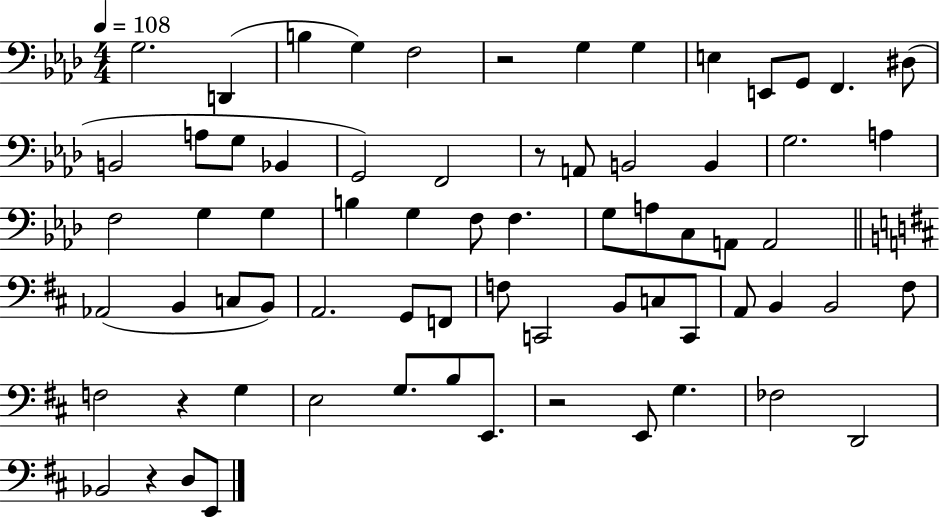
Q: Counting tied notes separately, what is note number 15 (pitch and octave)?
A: G3